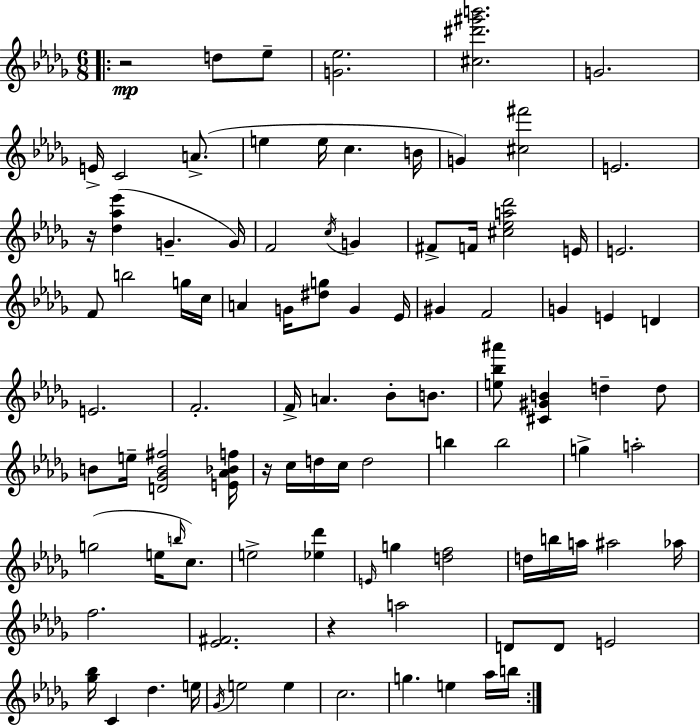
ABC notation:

X:1
T:
M:6/8
L:1/8
K:Bbm
|: !mp!z4 =d !tenuto!e | [=Ge]6 | [^c^d'^g'=b']6 | =G6 |
!accent!=E/2 C4 (!accent!=A3/2 | =e2 =e/2 c3 =B/2 | =G2) [^c^f']4 | =E6 |
z/2 ([dae']2 !tenuto!=G3 =G/2) | F4 {/c/2} =G2 | !accent!^F =F/2 [^ce=ad']4 =E/2 | =E6 |
F =b4 =g/2 c/2 | =A2 =G/2 [^d=g] =G2 E/2 | ^G2 F4 | =G2 =E2 =D2 |
=E6 | .F6 | !accent!F/2 =A3 .B =B3/2 | [=eb^a'] [^C^G=B]2 !tenuto!=d2 =d |
=B !tenuto!=e/2 [=DG=B^f]4 [=EA_B=f]/2 | z/2 c/2 =d/2 c/2 =d4 | =b2 =b4 | !accent!=g2 .=a4 |
(=g4 =e/2 {=b/2} c3/2) | !accent!=e4 [_ed']2 | {=E/2} =g2 [=df]4 | =d/2 =b/2 =a/2 ^a4 _a/2 |
f6 | [E^F]6 | z2 =a4 | =D =D =E4 |
[gb]/2 C2 d3 =e/2 | {/G/2} =e4 =e2 | c6 | =g3 =e2 a/2 =b/2 :|